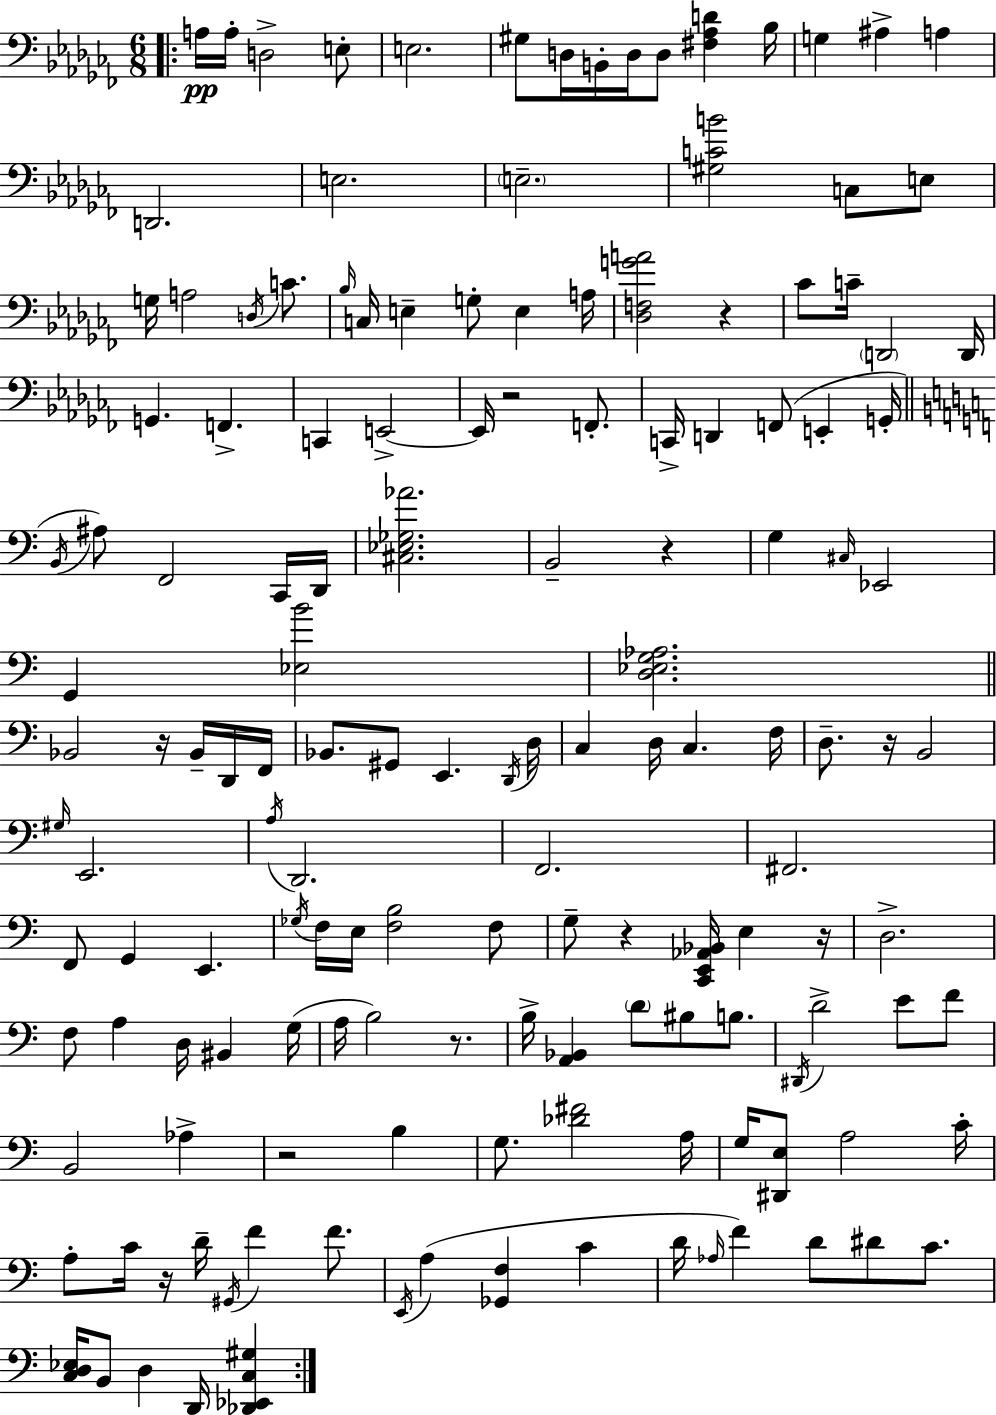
A3/s A3/s D3/h E3/e E3/h. G#3/e D3/s B2/s D3/s D3/e [F#3,Ab3,D4]/q Bb3/s G3/q A#3/q A3/q D2/h. E3/h. E3/h. [G#3,C4,B4]/h C3/e E3/e G3/s A3/h {D3/s} C4/e. {Bb3/s} C3/s E3/q G3/e E3/q A3/s [Db3,F3,G4,A4]/h R/q Cb4/e C4/s D2/h D2/s G2/q. F2/q. C2/q E2/h E2/s R/h F2/e. C2/s D2/q F2/e E2/q G2/s {B2/s} A#3/e F2/h C2/s D2/s [C#3,Eb3,Gb3,Ab4]/h. B2/h R/q G3/q {C#3/s} Eb2/h G2/q [Eb3,B4]/h [D3,Eb3,G3,Ab3]/h. Bb2/h R/s Bb2/s D2/s F2/s Bb2/e. G#2/e E2/q. {D2/s} D3/s C3/q D3/s C3/q. F3/s D3/e. R/s B2/h {G#3/s} E2/h. {A3/s} D2/h. F2/h. F#2/h. F2/e G2/q E2/q. {Gb3/s} F3/s E3/s [F3,B3]/h F3/e G3/e R/q [C2,E2,Ab2,Bb2]/s E3/q R/s D3/h. F3/e A3/q D3/s B#2/q G3/s A3/s B3/h R/e. B3/s [A2,Bb2]/q D4/e B#3/e B3/e. {D#2/s} D4/h E4/e F4/e B2/h Ab3/q R/h B3/q G3/e. [Db4,F#4]/h A3/s G3/s [D#2,E3]/e A3/h C4/s A3/e C4/s R/s D4/s {G#2/s} F4/q F4/e. {E2/s} A3/q [Gb2,F3]/q C4/q D4/s {Ab3/s} F4/q D4/e D#4/e C4/e. [C3,D3,Eb3]/s B2/e D3/q D2/s [Db2,Eb2,C3,G#3]/q